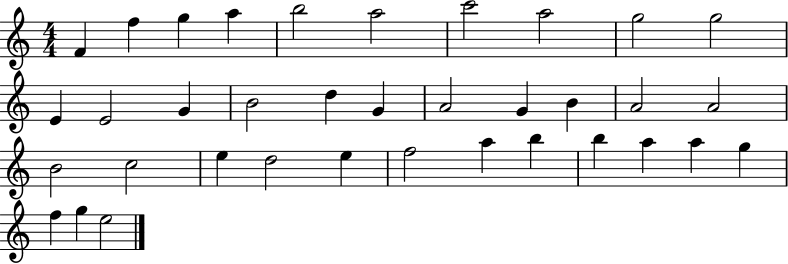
F4/q F5/q G5/q A5/q B5/h A5/h C6/h A5/h G5/h G5/h E4/q E4/h G4/q B4/h D5/q G4/q A4/h G4/q B4/q A4/h A4/h B4/h C5/h E5/q D5/h E5/q F5/h A5/q B5/q B5/q A5/q A5/q G5/q F5/q G5/q E5/h